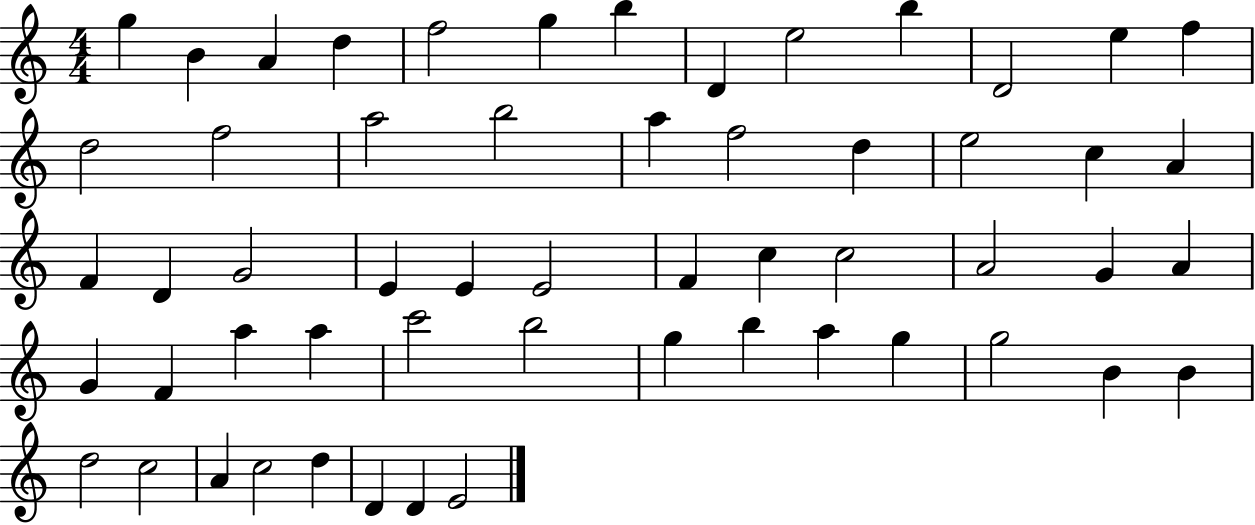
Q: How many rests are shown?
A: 0